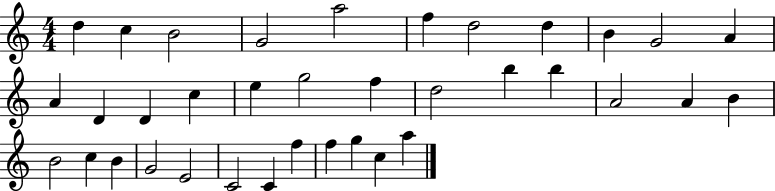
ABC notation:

X:1
T:
M:4/4
L:1/8
K:C
d2 c2 B4 | G4 a4 | f2 d4 d2 | B2 G4 A2 |
A2 D2 D2 c2 | e2 g4 f2 | d4 b2 b2 | A4 A2 B2 |
B4 c2 B2 | G4 E4 | C4 C2 f2 | f2 g2 c2 a2 |]